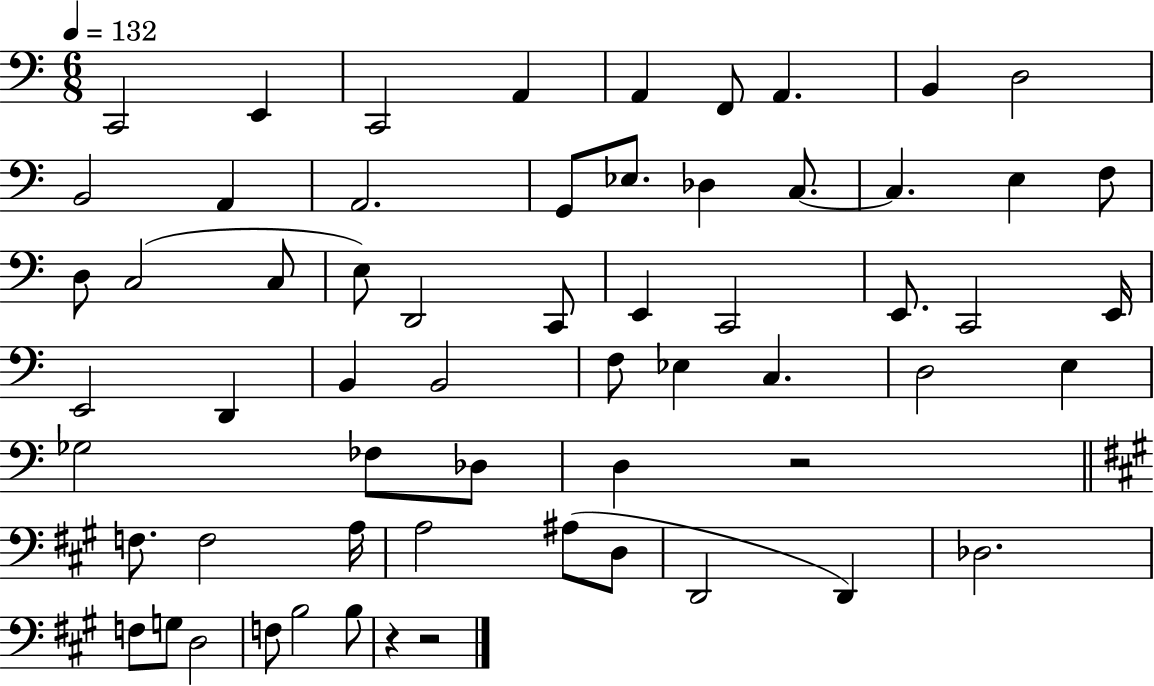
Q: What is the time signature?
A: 6/8